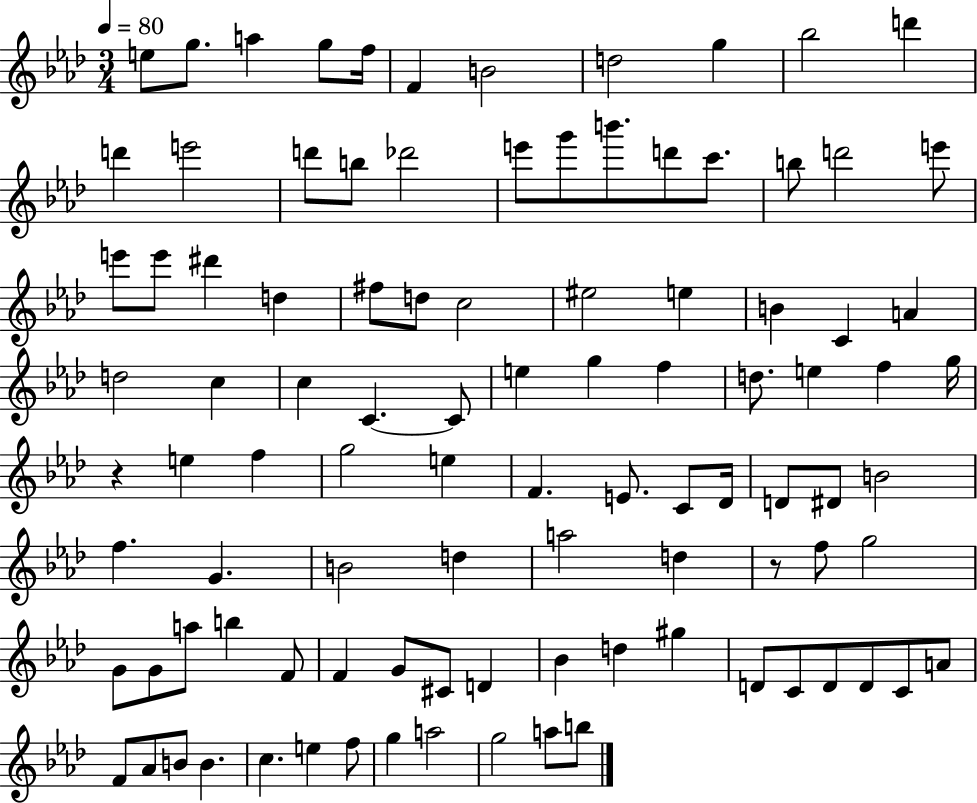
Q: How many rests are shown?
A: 2